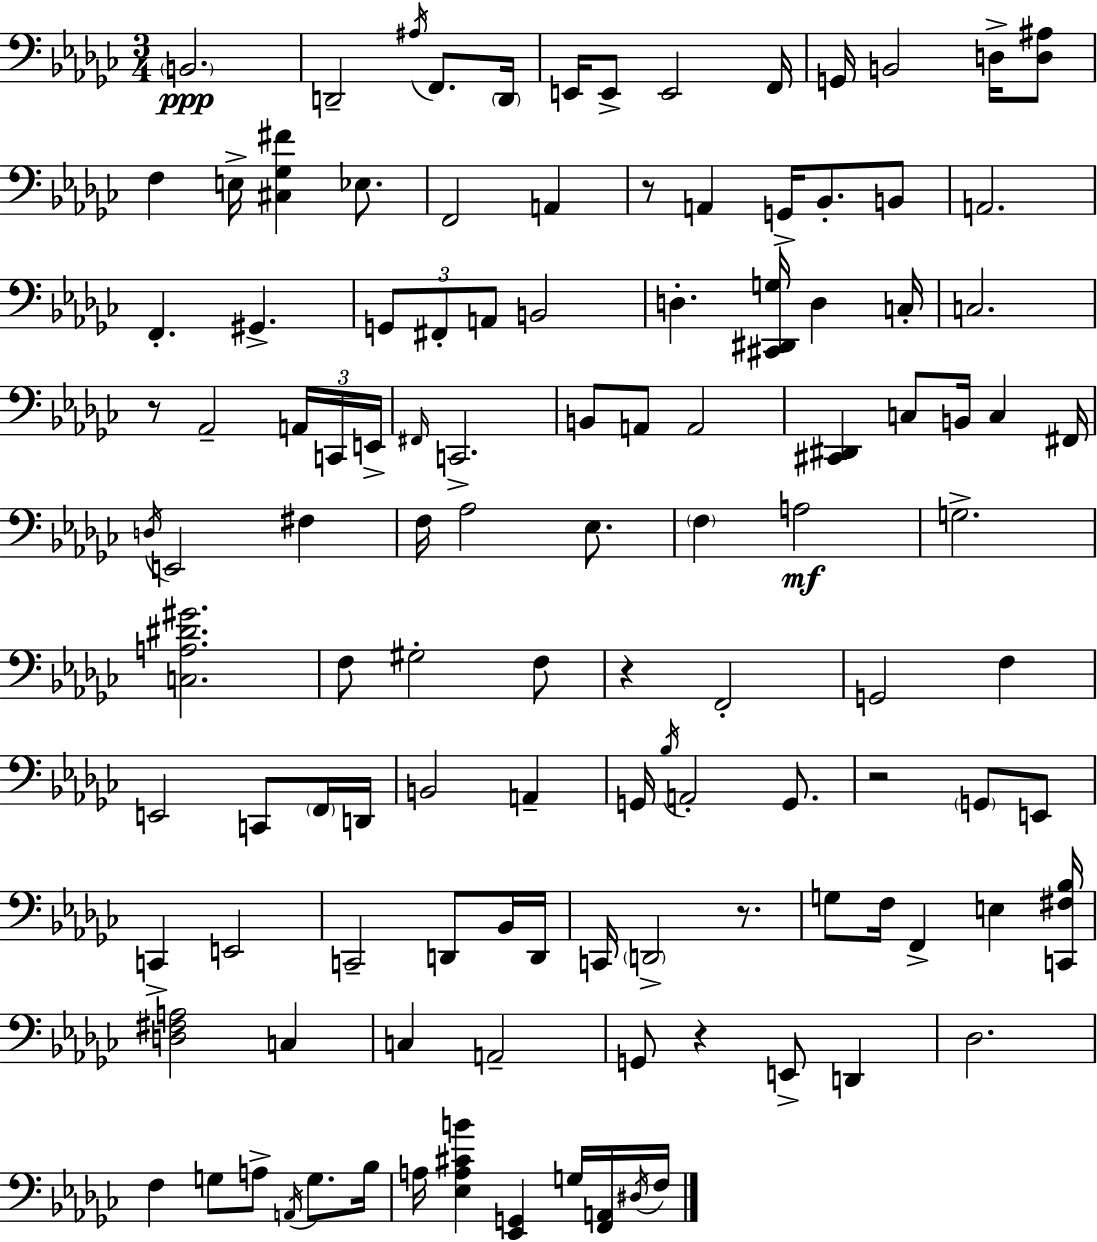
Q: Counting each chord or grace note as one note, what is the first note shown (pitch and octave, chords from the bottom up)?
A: B2